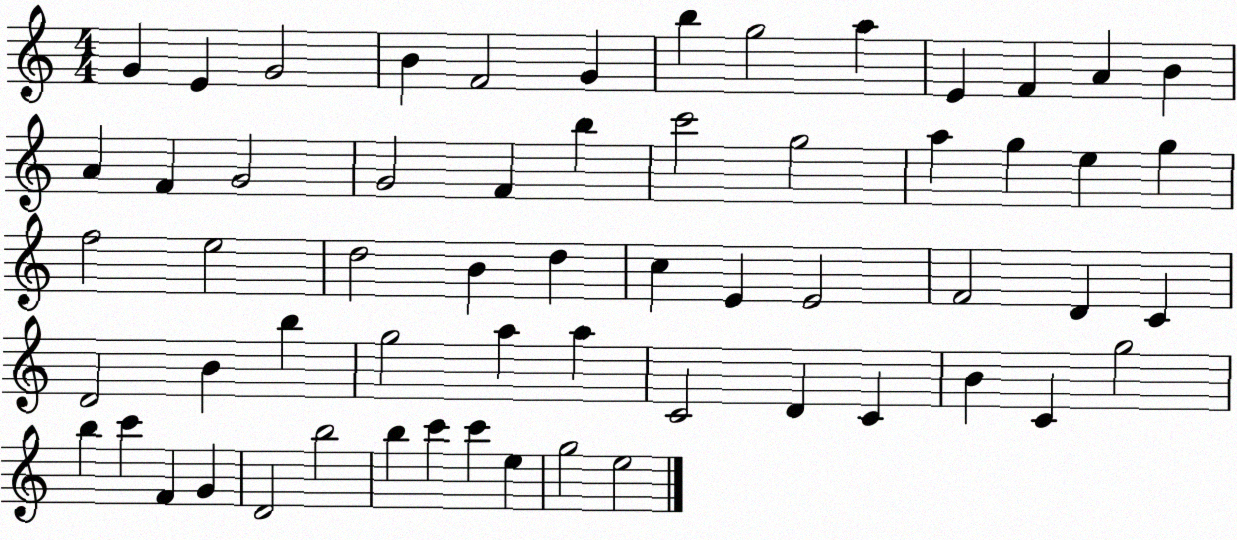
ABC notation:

X:1
T:
M:4/4
L:1/8
K:C
G2 E2 G4 | B2 F4 G2 | b2 g4 a2 | E2 F2 A2 B2 |
A2 F2 G4 | G4 F2 b2 | c'4 g4 | a2 g2 e2 g2 |
f4 e4 | d4 B2 d2 | c2 E2 E4 | F4 D2 C2 |
D4 B2 b2 | g4 a2 a2 | C4 D2 C2 | B2 C2 g4 |
b2 c'2 F2 G2 | D4 b4 | b2 c'2 c'2 e2 | g4 e4 |]